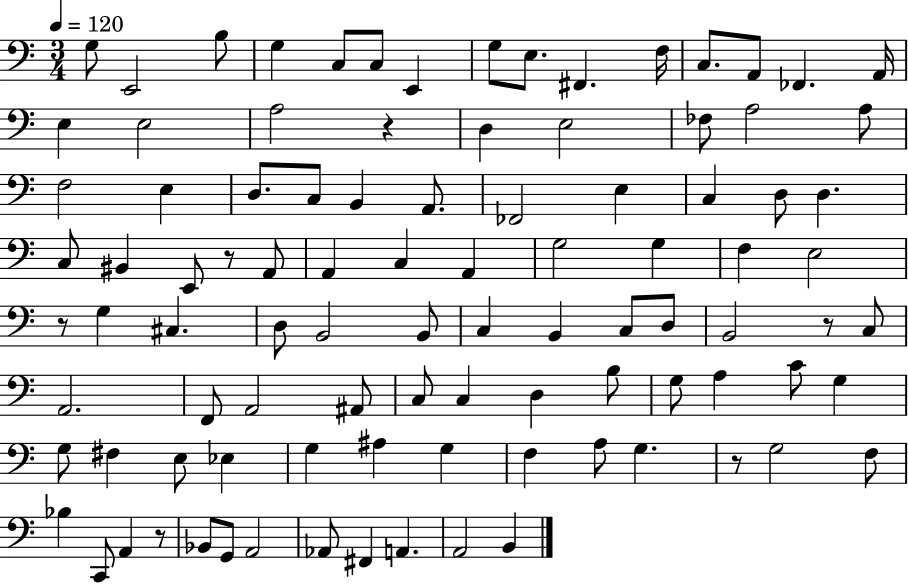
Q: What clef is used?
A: bass